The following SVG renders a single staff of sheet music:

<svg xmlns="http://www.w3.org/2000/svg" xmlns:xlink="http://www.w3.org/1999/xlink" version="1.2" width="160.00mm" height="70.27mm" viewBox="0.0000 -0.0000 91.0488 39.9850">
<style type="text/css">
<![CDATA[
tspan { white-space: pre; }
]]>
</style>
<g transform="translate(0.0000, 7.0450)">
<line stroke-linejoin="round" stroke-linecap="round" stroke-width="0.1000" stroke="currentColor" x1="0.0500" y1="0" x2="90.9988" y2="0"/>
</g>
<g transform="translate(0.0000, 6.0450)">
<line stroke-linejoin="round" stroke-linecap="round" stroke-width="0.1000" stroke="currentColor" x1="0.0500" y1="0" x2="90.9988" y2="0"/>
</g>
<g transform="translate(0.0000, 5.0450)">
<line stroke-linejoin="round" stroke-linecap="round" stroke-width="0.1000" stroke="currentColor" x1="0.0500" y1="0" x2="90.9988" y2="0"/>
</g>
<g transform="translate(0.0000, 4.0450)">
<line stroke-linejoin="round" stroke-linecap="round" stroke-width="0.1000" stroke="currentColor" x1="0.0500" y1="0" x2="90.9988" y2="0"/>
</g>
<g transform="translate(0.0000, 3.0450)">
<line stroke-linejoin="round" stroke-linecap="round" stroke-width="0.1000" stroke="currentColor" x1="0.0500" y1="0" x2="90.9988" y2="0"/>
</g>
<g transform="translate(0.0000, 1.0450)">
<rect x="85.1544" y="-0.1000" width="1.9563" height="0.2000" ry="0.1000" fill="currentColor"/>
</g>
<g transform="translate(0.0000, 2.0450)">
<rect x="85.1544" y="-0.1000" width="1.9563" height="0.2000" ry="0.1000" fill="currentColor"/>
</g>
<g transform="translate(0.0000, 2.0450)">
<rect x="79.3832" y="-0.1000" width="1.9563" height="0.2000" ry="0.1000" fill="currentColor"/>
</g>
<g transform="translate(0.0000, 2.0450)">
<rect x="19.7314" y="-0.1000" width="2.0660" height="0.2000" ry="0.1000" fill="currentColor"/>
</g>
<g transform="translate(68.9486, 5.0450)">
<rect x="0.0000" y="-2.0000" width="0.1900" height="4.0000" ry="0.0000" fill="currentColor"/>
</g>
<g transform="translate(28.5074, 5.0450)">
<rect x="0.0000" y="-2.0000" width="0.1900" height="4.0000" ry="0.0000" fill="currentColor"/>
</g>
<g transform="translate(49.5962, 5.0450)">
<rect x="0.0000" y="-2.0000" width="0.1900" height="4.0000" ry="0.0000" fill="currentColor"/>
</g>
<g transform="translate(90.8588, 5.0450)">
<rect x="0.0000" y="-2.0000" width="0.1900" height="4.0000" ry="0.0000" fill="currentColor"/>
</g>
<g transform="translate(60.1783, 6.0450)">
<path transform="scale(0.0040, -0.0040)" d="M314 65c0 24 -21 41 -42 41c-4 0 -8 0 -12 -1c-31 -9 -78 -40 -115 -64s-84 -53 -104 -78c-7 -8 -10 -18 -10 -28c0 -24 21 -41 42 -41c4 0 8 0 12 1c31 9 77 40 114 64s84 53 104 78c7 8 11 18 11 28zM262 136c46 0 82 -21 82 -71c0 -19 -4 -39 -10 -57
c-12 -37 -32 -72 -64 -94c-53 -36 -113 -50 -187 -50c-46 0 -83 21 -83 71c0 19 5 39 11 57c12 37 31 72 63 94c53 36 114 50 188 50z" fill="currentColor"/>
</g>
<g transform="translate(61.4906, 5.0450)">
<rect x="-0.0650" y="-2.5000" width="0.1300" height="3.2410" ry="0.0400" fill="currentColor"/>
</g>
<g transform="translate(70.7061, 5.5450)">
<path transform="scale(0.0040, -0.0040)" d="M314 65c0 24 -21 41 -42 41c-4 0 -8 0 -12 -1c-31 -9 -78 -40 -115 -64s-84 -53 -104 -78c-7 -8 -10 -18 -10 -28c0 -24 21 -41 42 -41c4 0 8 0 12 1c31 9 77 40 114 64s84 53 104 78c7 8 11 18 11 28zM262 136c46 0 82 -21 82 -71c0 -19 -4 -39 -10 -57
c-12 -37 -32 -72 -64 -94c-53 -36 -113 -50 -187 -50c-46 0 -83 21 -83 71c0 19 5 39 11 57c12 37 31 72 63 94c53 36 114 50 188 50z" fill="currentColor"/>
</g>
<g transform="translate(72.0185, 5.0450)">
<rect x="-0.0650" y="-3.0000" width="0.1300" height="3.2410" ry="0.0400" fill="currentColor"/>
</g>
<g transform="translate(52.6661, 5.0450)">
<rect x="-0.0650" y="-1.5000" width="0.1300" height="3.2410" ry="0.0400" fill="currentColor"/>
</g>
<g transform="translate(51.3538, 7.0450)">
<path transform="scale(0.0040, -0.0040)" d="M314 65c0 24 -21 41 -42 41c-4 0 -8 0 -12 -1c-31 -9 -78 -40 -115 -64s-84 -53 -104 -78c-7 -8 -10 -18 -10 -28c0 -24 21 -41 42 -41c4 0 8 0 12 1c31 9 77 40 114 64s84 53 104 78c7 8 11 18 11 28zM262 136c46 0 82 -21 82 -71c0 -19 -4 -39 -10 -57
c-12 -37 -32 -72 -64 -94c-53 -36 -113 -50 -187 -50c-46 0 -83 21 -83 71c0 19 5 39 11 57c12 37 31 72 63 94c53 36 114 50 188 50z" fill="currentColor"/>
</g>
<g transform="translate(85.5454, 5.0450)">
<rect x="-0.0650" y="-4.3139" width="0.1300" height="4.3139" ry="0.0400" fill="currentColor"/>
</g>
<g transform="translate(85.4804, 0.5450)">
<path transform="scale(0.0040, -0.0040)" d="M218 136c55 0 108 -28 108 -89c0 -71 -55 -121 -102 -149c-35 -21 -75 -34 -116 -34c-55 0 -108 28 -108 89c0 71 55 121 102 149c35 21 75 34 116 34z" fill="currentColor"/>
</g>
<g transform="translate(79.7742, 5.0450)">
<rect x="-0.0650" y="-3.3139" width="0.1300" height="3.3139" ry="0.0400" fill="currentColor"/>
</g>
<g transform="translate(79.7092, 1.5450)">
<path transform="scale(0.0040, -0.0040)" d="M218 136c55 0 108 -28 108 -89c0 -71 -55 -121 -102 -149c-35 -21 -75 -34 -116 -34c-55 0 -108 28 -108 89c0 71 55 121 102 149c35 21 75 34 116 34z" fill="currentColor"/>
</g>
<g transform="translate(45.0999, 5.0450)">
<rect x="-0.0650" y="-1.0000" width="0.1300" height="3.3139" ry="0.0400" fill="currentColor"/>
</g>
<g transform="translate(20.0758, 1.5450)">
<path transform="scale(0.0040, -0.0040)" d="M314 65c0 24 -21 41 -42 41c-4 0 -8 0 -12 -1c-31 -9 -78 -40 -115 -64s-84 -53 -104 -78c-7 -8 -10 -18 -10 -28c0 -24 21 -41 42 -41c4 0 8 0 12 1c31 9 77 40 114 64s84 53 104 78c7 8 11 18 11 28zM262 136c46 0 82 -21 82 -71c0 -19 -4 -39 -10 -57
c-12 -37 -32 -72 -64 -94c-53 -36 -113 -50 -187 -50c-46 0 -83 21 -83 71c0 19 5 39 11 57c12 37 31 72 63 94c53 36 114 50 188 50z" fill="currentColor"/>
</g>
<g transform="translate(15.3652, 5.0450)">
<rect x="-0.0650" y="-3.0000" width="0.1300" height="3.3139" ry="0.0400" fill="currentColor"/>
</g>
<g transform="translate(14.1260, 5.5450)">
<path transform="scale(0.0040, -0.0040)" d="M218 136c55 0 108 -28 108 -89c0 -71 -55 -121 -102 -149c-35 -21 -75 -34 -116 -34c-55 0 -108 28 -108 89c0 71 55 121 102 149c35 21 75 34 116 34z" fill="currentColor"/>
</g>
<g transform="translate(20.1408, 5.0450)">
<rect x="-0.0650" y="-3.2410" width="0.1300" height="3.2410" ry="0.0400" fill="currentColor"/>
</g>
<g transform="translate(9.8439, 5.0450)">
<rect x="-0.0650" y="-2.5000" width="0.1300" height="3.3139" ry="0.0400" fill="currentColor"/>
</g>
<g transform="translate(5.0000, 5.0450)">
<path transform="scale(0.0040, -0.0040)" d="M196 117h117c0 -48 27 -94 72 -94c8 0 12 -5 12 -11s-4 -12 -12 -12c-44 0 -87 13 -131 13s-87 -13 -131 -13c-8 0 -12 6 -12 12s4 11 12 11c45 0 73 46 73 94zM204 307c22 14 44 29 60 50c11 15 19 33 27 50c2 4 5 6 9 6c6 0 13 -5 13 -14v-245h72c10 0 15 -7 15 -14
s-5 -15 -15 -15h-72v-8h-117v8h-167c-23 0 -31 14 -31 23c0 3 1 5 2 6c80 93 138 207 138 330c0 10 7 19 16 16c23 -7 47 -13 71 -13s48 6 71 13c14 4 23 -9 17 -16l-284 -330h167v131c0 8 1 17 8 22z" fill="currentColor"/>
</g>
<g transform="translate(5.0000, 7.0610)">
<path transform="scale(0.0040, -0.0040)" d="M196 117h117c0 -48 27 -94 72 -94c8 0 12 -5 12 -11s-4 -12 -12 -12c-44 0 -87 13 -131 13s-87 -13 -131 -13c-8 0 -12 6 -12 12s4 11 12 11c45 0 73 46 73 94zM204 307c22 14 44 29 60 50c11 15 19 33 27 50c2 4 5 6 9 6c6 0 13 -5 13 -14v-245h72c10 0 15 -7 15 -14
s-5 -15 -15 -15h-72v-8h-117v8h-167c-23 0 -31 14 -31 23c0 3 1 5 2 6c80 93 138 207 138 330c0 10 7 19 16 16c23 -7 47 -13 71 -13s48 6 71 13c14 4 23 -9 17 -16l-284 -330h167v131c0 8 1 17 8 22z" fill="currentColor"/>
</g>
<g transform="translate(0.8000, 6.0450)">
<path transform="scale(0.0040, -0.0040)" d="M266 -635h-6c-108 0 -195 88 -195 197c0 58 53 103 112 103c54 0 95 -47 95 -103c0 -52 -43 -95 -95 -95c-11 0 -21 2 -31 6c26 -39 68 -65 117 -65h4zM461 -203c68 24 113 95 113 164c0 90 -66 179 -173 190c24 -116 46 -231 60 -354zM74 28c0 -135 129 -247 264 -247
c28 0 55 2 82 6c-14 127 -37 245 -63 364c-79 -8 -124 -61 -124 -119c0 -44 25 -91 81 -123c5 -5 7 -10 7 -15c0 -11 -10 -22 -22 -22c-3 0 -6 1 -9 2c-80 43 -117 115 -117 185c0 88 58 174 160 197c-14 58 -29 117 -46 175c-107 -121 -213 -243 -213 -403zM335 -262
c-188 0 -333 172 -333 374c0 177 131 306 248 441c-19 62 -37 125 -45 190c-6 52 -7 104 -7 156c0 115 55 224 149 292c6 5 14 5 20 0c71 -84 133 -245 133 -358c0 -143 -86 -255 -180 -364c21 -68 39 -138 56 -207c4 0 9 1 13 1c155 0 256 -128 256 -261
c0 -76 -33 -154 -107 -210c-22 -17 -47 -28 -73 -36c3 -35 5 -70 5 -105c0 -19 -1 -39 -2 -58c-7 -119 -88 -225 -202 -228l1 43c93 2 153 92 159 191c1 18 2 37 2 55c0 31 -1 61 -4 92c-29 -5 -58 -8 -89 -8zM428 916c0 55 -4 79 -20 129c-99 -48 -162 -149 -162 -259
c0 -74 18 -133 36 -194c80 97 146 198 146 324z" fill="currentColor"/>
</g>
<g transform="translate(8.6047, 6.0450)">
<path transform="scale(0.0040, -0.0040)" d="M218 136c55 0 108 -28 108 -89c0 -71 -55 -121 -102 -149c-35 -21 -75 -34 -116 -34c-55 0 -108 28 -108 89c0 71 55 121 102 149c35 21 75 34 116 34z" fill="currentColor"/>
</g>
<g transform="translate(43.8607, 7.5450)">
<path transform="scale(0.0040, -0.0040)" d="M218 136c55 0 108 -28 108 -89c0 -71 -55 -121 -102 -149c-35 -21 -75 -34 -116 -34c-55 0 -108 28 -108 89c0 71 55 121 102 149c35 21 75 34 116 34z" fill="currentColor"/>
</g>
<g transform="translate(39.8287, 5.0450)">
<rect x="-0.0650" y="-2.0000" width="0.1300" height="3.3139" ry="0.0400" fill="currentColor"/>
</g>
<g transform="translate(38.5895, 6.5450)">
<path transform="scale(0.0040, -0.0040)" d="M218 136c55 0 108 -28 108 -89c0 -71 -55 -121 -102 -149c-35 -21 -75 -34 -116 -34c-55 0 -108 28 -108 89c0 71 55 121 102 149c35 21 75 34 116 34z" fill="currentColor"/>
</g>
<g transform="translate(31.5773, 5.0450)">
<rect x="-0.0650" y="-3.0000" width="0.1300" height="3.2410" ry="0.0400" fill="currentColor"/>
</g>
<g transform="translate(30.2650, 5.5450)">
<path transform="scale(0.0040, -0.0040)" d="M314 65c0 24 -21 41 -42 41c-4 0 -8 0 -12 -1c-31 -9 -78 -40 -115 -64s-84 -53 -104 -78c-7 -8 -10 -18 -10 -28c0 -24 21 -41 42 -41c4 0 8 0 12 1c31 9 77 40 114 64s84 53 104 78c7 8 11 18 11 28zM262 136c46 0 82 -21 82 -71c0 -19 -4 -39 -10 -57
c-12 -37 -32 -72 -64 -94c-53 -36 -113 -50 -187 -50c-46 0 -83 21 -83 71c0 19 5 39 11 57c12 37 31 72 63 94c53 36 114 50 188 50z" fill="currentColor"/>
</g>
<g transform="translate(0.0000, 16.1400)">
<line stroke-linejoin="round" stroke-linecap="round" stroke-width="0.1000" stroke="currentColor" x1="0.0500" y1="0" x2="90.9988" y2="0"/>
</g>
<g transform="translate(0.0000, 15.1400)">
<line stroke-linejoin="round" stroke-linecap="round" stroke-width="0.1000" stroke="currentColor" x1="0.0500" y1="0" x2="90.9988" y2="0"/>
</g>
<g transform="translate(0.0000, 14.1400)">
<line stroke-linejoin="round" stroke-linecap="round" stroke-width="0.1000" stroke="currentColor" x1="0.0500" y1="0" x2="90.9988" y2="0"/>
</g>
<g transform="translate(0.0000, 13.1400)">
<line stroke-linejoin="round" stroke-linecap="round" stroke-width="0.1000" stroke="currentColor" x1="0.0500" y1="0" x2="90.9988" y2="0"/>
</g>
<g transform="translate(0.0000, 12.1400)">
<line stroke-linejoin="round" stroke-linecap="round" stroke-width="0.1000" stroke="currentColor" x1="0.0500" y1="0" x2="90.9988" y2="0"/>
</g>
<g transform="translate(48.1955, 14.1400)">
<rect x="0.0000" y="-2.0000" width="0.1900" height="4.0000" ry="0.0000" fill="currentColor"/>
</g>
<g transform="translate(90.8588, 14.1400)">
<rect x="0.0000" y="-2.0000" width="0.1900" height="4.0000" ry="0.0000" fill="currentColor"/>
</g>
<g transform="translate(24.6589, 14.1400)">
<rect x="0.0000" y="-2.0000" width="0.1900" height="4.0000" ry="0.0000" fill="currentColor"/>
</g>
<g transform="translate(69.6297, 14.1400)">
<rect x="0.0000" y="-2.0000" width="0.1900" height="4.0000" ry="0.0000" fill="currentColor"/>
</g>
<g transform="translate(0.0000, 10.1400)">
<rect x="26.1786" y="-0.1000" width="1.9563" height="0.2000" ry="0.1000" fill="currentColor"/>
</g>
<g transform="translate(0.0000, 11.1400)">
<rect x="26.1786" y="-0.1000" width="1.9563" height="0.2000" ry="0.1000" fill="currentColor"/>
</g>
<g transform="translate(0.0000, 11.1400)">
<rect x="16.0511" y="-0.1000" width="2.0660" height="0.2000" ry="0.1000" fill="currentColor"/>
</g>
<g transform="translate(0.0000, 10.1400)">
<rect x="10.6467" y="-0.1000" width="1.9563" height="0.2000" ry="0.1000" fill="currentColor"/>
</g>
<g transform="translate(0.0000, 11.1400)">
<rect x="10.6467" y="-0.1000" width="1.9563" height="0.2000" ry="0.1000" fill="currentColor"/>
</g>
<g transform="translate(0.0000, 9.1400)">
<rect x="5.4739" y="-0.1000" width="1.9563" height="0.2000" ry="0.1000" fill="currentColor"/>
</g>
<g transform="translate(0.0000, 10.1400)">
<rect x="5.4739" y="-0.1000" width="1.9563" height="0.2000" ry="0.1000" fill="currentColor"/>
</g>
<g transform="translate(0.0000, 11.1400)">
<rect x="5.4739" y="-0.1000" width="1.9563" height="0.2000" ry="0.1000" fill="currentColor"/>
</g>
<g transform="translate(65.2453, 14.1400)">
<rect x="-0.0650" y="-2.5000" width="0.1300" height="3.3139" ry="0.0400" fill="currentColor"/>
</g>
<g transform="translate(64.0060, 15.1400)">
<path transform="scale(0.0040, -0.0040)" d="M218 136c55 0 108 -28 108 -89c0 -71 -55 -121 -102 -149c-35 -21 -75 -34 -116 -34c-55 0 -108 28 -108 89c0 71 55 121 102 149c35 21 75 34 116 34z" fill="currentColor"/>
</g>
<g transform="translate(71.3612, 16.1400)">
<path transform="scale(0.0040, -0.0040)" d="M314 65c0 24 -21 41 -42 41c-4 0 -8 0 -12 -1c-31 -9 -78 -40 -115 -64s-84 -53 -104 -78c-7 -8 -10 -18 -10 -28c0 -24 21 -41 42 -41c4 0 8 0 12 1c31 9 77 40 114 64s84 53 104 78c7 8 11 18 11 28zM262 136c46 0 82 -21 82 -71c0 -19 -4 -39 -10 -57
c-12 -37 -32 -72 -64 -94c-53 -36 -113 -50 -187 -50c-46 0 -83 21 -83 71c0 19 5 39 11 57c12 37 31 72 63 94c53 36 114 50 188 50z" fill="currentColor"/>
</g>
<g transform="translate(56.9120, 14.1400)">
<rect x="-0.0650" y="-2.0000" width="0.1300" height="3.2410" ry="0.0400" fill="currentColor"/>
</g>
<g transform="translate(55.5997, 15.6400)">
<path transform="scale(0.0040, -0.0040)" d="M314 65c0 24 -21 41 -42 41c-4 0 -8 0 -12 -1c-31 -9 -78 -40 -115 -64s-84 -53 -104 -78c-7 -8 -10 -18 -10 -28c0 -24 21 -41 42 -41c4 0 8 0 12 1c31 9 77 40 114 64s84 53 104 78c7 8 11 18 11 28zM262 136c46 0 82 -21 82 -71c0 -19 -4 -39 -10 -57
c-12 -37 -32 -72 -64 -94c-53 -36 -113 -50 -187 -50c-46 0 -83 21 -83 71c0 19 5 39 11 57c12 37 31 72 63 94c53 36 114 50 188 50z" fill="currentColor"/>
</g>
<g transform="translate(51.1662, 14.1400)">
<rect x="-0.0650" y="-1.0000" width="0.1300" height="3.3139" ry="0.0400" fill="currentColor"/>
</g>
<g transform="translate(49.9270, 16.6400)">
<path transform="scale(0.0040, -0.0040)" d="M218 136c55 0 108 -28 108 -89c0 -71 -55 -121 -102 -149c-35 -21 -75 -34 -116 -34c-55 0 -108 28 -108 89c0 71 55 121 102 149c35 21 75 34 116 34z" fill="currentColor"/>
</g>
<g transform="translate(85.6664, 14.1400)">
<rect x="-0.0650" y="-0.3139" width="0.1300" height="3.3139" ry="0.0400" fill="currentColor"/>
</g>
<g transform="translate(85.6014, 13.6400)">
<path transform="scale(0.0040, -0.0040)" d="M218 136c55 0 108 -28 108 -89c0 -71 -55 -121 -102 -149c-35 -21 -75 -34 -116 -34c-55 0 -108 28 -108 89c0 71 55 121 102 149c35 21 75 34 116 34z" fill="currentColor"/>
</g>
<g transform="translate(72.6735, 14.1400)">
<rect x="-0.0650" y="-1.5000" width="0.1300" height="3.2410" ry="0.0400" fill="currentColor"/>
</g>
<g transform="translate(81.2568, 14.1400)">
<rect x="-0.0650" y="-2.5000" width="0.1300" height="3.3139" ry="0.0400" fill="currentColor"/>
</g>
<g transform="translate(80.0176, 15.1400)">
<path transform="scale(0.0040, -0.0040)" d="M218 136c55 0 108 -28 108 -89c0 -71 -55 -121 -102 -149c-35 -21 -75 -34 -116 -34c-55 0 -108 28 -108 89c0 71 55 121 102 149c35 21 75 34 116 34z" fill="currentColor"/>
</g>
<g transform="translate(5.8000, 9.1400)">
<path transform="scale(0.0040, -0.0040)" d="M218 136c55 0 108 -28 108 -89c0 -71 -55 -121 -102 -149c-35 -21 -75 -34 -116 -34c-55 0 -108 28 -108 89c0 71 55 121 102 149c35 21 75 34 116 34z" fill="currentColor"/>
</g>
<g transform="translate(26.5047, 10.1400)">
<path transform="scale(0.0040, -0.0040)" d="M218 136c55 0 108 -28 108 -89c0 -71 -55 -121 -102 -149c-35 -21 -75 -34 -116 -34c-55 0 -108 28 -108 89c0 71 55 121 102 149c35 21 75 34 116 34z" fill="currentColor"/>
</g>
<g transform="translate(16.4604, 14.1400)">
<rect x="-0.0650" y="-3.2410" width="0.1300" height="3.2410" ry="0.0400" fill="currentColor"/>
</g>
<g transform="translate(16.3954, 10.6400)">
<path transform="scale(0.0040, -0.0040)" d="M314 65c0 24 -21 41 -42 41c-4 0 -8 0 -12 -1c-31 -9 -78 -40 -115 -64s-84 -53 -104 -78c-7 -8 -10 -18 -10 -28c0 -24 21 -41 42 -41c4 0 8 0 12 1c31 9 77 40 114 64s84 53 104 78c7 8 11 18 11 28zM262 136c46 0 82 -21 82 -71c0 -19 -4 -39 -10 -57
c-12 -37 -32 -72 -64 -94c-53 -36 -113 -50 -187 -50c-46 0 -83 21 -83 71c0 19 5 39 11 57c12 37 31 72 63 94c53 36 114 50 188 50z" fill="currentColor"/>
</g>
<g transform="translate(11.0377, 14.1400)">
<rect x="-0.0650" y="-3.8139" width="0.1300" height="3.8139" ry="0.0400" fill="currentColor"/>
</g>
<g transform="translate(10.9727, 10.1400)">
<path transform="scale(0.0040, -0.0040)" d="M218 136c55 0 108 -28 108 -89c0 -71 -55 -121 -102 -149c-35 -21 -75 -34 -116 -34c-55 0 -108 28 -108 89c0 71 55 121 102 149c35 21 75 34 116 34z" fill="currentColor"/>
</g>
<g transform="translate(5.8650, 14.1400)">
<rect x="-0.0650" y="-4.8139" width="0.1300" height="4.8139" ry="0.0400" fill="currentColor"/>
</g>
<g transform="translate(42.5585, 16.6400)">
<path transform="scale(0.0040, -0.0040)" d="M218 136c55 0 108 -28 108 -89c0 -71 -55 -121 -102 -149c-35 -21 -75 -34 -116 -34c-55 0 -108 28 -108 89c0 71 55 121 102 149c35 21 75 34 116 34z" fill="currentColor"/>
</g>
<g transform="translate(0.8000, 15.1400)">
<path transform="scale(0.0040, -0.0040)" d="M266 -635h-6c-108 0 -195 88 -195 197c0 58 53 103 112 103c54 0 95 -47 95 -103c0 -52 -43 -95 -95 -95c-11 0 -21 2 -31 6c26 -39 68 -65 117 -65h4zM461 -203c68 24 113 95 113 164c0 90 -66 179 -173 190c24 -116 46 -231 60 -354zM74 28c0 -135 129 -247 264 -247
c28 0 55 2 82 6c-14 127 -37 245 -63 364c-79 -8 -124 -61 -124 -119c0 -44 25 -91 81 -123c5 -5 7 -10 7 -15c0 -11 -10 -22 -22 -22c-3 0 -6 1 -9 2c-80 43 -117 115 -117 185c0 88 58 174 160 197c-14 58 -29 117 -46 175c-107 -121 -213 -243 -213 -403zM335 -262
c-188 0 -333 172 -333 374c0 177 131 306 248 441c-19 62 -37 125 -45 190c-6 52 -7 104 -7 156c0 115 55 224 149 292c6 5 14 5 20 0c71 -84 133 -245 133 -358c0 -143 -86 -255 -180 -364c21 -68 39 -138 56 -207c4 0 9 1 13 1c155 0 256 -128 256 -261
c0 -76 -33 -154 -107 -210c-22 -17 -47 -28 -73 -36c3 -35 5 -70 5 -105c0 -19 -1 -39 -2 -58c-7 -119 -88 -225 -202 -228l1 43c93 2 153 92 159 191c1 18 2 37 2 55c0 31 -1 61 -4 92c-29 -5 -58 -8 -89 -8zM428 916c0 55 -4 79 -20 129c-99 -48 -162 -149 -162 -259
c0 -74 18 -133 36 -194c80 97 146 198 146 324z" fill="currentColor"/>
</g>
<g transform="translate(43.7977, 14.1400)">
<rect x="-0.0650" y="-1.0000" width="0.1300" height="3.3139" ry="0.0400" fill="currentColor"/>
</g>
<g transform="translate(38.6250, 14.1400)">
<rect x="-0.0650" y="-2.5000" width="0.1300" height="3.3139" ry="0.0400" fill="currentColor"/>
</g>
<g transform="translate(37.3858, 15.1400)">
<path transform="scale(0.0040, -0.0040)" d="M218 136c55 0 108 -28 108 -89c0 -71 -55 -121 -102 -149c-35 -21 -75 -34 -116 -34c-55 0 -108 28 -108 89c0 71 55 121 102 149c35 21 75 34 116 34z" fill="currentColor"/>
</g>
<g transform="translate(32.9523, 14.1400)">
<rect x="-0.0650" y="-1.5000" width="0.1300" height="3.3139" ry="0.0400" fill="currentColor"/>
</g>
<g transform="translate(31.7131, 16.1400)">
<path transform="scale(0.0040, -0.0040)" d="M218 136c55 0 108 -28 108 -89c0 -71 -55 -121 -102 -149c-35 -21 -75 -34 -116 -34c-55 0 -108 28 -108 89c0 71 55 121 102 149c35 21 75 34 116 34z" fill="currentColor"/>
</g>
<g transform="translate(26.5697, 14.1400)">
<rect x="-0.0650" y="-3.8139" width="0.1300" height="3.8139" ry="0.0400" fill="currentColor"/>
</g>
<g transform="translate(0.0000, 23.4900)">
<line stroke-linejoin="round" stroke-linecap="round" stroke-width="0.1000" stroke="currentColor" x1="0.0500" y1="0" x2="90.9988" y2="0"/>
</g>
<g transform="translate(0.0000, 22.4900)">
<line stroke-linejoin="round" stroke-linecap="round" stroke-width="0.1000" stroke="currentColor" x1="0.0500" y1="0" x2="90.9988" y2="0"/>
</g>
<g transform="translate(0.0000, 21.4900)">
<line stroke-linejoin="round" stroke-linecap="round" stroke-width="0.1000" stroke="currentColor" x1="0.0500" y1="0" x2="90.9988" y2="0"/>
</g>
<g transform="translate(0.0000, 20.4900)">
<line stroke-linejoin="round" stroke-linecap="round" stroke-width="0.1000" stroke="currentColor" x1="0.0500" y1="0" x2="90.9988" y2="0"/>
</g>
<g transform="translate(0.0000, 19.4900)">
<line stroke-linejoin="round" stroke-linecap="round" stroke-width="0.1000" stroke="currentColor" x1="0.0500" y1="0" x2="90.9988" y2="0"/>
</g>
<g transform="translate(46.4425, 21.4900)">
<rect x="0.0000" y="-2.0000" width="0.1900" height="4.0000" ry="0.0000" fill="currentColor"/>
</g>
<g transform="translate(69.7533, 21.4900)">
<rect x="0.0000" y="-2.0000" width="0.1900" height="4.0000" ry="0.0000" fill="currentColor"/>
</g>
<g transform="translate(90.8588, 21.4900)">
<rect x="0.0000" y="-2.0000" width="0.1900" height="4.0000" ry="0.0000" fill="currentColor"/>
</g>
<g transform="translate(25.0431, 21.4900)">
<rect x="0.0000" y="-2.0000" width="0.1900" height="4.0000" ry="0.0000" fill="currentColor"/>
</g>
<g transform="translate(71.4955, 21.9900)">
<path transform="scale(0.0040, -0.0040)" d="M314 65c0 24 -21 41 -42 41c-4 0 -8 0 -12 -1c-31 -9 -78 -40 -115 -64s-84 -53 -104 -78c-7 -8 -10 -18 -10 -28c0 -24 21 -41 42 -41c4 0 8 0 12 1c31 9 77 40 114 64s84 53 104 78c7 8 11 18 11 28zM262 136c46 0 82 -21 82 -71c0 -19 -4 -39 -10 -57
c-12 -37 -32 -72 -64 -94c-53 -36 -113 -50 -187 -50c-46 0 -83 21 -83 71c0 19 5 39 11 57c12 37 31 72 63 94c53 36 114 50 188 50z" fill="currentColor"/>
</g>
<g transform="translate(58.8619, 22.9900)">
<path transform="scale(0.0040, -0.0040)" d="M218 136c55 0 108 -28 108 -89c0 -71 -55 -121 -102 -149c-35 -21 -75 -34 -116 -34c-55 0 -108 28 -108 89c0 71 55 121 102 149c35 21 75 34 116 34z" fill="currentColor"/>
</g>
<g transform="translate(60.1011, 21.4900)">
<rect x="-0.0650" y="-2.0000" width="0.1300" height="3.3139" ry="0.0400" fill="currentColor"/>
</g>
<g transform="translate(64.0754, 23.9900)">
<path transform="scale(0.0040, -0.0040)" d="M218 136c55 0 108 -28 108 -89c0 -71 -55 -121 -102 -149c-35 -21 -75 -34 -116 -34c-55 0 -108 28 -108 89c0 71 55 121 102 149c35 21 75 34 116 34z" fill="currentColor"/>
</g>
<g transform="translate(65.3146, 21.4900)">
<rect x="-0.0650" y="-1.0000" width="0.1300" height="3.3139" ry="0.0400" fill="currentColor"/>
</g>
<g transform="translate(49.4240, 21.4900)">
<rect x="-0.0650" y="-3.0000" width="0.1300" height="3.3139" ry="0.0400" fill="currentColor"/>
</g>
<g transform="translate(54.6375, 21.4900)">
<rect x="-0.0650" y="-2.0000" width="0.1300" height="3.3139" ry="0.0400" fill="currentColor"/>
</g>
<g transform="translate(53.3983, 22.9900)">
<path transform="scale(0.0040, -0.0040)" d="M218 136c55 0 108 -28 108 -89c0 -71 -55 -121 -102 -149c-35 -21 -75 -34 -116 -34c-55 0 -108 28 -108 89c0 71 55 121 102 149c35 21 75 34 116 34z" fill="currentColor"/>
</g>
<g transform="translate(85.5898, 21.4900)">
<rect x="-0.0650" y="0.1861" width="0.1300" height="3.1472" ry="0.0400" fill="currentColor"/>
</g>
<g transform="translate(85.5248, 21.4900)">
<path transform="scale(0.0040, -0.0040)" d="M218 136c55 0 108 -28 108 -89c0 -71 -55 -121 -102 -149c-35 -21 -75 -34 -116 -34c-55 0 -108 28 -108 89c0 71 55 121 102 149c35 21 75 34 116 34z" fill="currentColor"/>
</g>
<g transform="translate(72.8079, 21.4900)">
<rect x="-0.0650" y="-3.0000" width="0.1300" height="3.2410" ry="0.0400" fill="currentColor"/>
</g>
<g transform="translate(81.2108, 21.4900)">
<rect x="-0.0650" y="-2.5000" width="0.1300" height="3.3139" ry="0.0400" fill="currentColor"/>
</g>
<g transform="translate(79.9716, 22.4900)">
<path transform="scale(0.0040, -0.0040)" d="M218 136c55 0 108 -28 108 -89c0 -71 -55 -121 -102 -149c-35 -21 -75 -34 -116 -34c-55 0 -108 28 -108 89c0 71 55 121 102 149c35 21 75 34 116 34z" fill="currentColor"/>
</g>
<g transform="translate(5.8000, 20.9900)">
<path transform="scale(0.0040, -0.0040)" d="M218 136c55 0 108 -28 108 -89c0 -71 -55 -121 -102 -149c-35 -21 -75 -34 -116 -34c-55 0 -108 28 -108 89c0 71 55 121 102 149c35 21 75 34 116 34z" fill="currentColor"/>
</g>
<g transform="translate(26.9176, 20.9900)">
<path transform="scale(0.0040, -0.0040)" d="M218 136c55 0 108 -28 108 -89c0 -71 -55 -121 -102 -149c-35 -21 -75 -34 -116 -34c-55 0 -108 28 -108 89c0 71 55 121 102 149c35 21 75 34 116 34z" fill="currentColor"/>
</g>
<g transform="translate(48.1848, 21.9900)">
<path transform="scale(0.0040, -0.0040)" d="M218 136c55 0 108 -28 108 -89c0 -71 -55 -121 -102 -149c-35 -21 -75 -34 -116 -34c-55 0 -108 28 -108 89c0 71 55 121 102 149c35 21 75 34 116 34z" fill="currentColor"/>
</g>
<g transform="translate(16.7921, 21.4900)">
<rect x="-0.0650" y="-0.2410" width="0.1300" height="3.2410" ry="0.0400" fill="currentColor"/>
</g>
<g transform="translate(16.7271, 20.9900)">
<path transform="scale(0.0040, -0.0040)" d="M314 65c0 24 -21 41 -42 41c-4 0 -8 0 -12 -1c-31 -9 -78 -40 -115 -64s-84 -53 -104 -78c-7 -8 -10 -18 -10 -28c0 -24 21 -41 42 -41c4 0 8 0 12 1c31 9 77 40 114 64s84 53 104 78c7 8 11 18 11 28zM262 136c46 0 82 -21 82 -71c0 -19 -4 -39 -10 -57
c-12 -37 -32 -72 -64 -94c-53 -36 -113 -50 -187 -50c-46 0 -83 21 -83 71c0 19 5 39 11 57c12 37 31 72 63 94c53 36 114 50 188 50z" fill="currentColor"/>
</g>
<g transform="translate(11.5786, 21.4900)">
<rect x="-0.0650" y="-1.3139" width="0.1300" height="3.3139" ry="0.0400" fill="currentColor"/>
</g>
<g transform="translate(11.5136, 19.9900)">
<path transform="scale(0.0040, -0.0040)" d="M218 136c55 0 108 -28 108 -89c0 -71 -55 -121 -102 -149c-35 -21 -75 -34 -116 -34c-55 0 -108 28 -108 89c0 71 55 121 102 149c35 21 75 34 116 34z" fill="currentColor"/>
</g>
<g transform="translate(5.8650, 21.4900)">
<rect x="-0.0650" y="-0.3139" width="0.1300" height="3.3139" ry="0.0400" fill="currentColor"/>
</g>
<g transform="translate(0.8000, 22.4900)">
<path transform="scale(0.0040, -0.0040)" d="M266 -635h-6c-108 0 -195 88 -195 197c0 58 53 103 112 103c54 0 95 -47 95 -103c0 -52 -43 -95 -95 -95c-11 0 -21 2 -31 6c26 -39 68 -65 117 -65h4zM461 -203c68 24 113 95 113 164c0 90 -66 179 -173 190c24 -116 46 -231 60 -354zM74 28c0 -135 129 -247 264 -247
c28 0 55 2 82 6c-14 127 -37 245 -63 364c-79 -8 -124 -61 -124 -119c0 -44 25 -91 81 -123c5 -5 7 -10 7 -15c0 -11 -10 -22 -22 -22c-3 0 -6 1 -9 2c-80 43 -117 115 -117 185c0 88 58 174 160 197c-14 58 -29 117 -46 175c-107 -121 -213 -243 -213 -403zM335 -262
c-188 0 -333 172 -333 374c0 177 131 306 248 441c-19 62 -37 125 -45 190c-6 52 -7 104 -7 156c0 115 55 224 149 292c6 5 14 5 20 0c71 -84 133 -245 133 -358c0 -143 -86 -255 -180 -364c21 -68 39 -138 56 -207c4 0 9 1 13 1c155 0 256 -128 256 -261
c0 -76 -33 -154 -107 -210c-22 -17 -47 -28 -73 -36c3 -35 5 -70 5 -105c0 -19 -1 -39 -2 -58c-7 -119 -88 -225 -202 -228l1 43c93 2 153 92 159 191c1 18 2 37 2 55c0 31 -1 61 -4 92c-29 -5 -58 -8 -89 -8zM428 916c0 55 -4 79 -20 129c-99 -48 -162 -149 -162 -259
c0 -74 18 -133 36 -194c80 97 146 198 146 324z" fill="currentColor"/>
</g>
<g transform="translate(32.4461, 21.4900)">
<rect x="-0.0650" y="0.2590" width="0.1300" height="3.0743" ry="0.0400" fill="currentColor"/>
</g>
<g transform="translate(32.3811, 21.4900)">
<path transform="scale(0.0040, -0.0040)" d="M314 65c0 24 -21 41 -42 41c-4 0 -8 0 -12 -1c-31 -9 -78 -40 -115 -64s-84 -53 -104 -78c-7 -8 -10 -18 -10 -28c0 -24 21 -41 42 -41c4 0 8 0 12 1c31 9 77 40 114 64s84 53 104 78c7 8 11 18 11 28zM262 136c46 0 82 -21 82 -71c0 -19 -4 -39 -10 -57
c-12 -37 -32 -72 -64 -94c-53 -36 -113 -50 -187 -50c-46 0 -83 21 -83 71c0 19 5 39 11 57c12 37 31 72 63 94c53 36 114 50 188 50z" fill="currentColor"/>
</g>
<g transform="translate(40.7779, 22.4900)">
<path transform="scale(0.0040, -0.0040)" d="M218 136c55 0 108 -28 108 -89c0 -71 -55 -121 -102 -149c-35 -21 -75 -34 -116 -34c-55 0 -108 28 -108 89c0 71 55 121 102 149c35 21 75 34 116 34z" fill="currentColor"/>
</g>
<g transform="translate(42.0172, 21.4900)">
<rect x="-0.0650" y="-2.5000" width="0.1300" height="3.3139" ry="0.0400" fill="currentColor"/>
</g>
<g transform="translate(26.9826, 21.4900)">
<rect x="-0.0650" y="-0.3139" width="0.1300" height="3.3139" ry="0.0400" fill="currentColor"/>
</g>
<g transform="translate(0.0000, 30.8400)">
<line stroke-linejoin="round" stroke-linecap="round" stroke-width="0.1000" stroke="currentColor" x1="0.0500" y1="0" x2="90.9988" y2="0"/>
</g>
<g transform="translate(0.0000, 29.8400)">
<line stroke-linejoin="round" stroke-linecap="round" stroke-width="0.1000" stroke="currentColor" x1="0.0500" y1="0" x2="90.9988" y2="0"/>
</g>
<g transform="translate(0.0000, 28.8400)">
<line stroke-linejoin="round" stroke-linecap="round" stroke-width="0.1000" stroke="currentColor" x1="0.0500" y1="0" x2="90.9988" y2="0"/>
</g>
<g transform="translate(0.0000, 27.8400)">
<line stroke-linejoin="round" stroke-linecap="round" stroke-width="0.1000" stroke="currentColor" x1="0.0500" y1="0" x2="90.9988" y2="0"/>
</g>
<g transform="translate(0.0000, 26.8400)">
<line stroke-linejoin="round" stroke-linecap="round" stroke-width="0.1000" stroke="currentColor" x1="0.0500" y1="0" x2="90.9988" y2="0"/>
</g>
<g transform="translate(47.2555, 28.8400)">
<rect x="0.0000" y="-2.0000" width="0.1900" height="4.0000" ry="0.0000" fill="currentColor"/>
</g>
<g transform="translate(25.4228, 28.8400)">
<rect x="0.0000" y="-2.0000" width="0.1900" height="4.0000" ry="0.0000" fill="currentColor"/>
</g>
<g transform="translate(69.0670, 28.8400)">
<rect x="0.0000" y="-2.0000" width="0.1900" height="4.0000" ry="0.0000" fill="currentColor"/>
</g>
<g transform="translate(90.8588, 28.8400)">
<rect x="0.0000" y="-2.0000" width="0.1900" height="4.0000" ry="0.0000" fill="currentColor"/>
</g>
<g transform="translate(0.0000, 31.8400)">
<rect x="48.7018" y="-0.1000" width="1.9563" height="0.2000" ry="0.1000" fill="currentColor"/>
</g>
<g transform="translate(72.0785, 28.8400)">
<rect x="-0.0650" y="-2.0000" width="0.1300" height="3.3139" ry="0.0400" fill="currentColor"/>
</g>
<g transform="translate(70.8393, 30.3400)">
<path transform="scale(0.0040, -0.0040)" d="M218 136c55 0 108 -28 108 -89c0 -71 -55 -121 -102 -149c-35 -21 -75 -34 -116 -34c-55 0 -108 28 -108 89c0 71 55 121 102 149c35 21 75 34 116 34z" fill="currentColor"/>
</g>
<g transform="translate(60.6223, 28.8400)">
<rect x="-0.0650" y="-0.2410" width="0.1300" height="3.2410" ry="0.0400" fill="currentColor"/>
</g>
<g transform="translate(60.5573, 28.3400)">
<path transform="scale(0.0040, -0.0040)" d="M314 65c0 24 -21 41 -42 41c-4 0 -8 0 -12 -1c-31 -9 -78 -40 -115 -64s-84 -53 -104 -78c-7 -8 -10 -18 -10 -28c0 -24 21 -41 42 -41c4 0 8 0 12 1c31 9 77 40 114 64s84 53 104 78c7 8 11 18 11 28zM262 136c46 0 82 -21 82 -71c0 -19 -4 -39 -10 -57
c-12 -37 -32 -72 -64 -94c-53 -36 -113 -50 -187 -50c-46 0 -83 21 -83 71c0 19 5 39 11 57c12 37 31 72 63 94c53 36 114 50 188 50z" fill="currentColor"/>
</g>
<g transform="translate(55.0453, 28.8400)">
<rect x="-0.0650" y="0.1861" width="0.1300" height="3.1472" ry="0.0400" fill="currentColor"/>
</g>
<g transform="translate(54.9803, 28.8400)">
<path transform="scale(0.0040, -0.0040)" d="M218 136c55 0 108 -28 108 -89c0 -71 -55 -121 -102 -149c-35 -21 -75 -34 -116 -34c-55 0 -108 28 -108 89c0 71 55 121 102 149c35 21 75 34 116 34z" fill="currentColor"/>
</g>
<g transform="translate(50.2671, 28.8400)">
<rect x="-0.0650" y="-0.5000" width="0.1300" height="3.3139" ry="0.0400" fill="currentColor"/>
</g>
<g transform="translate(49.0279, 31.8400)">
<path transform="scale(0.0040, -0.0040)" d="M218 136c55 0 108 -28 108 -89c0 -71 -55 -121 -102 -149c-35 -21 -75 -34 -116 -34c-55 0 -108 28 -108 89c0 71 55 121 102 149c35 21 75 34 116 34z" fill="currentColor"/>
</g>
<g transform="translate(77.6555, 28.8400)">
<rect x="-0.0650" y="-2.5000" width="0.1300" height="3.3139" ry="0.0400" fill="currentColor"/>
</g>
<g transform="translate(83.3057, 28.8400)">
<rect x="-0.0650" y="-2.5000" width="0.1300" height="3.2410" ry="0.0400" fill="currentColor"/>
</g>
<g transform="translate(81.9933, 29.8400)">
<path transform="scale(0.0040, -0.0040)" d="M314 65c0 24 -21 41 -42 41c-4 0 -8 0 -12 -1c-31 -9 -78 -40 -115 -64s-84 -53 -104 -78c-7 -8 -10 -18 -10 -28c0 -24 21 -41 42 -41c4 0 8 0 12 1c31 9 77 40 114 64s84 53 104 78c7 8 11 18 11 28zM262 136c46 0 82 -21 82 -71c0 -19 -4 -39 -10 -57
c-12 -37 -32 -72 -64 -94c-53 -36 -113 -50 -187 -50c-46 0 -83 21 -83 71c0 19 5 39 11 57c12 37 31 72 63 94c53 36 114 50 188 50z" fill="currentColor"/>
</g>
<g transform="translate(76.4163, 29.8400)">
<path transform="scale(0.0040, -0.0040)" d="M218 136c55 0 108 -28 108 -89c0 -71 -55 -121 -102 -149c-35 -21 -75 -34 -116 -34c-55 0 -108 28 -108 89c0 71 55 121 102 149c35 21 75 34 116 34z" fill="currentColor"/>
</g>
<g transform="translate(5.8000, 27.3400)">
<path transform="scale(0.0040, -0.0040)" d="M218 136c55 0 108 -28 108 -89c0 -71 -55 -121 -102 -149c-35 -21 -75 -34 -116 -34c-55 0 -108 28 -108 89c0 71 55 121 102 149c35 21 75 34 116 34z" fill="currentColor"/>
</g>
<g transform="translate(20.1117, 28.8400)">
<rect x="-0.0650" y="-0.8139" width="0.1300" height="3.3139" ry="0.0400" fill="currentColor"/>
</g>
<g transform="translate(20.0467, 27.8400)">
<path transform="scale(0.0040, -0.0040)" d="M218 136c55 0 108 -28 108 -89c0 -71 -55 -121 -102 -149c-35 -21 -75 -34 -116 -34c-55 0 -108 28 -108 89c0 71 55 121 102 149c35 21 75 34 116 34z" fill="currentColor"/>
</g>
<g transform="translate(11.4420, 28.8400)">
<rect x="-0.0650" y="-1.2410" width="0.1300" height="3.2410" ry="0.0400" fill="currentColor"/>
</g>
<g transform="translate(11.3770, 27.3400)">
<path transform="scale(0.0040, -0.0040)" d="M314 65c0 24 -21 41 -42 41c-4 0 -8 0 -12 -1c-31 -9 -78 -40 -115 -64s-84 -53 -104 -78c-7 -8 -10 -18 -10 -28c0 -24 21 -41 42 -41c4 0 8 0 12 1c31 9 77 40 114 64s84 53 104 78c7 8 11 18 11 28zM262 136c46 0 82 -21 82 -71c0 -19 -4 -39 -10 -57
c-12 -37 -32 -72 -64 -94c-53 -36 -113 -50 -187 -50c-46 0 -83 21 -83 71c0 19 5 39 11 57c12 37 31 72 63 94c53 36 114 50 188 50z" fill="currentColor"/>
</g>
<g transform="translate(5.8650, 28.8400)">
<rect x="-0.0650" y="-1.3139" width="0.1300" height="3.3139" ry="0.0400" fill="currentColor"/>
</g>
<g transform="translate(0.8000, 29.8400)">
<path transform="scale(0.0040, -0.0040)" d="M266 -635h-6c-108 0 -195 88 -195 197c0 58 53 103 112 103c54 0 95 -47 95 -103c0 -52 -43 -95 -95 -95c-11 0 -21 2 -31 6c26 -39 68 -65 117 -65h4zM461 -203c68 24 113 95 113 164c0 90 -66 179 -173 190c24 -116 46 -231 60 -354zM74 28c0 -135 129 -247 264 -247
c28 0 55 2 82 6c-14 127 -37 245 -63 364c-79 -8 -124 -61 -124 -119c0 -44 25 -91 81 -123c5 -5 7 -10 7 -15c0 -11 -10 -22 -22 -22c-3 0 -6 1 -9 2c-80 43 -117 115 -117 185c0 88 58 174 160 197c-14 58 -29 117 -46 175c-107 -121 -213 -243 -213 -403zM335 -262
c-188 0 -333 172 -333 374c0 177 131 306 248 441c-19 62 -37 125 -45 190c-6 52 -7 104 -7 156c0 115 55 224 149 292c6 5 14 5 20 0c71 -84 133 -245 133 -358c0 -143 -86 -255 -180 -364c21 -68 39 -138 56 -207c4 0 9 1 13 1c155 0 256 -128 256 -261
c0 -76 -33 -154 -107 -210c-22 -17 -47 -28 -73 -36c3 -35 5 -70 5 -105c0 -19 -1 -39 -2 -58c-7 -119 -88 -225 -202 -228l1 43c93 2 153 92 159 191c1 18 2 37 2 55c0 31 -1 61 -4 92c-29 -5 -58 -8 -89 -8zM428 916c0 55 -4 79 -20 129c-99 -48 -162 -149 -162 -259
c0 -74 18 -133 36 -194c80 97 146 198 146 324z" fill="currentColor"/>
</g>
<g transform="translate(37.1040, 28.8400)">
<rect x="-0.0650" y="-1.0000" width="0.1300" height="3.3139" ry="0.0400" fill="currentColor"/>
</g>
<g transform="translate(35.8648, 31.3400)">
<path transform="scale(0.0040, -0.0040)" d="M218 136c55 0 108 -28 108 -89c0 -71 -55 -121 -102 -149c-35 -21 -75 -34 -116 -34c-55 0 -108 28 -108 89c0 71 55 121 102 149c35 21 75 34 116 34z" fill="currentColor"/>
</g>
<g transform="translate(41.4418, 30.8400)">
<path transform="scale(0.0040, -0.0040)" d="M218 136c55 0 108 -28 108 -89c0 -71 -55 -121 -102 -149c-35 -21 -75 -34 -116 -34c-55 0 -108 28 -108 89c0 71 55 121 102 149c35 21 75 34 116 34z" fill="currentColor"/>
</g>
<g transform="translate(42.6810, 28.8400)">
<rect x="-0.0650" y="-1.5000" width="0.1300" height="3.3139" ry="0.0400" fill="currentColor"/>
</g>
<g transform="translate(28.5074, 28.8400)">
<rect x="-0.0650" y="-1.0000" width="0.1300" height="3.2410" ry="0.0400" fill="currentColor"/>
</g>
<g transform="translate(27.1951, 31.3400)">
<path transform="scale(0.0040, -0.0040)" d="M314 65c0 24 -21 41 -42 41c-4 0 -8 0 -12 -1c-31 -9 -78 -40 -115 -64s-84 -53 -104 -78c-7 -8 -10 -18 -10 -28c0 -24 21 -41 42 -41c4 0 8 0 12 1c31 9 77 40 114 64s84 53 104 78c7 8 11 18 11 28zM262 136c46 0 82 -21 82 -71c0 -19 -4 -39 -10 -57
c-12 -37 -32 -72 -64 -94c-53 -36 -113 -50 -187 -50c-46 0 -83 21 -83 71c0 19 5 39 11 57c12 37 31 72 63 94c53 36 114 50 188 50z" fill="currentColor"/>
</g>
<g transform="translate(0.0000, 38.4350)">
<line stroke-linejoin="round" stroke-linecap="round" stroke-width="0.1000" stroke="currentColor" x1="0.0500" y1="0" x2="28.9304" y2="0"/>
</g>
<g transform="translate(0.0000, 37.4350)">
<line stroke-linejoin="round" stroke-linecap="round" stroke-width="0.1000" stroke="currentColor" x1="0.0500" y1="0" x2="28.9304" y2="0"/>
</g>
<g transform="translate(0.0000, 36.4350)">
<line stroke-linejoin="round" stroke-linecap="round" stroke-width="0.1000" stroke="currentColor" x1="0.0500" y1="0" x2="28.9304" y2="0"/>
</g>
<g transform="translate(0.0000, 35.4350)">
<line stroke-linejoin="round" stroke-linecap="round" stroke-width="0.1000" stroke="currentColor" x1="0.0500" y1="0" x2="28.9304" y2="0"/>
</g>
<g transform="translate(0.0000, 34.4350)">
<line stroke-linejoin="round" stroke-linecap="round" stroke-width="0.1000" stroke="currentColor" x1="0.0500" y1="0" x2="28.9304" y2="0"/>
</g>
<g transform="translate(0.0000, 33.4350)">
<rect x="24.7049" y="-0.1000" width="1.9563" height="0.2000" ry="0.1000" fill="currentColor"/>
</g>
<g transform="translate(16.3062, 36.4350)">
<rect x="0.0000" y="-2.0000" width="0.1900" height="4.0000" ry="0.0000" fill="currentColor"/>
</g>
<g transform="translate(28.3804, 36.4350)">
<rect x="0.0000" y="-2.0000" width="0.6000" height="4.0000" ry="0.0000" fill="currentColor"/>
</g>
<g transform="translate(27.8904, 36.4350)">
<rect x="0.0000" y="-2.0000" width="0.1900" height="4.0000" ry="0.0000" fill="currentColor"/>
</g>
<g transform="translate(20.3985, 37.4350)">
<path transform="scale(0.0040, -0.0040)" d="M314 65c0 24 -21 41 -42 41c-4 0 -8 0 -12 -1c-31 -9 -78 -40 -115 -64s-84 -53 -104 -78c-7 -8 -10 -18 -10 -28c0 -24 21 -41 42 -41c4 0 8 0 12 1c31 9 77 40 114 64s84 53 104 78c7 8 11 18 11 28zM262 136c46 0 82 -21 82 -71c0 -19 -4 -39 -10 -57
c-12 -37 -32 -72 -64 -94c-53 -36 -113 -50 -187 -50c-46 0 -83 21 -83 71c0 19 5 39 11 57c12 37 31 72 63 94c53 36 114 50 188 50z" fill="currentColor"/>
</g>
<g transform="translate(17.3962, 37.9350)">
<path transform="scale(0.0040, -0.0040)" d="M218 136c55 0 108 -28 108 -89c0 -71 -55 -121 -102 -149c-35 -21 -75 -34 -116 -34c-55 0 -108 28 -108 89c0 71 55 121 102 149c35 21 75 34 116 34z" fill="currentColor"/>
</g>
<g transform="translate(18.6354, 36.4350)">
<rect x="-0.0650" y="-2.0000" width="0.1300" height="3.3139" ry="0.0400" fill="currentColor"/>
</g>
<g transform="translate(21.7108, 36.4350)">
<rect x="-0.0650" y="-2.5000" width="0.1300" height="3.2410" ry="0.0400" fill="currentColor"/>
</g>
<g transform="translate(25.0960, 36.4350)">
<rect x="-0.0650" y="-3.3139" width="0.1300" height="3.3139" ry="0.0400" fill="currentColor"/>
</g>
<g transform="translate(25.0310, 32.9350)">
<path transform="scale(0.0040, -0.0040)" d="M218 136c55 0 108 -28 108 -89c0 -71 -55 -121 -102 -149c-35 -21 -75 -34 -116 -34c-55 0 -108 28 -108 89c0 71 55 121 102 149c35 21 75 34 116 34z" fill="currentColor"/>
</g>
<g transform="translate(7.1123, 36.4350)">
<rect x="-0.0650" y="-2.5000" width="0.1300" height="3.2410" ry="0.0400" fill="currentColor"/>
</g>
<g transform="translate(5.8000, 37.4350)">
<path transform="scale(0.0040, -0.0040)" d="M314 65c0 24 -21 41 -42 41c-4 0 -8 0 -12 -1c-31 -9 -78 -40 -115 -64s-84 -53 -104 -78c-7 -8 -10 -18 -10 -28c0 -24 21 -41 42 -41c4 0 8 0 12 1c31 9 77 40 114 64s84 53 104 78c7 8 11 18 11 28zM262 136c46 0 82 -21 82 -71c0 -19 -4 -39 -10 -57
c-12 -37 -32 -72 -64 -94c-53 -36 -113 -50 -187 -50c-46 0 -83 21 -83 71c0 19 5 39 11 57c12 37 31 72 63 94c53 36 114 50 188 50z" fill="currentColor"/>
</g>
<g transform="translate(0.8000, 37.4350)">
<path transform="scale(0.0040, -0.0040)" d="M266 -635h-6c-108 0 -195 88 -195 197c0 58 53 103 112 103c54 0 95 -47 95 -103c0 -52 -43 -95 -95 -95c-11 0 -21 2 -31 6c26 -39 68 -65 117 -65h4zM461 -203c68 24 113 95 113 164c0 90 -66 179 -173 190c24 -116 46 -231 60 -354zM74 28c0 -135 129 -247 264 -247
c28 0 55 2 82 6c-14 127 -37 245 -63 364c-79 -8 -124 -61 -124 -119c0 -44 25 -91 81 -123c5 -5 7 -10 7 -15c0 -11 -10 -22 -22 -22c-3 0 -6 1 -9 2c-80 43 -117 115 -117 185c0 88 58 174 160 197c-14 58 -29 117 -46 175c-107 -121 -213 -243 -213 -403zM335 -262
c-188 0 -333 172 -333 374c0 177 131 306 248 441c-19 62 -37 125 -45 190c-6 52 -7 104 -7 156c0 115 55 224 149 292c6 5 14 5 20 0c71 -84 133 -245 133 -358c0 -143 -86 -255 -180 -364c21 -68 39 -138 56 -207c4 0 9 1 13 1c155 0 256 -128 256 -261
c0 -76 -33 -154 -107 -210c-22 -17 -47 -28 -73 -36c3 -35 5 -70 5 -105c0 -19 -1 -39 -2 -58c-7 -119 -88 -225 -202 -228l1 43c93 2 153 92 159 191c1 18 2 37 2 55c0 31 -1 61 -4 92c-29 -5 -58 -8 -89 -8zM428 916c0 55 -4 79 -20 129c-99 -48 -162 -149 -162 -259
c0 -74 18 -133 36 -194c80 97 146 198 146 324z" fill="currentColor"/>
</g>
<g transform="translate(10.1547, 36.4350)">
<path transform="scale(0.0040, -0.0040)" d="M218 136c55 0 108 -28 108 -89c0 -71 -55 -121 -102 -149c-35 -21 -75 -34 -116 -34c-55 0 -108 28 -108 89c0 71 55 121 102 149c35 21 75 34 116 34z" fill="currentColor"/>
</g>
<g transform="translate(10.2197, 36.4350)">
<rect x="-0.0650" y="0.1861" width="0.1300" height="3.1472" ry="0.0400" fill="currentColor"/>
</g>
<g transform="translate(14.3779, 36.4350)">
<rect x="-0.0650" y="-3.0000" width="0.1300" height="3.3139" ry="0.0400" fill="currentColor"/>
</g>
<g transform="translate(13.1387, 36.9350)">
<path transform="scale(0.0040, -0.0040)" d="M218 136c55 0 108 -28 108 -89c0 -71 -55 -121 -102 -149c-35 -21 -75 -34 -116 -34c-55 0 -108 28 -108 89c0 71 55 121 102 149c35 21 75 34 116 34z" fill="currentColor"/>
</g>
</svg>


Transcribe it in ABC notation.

X:1
T:
M:4/4
L:1/8
K:C
G2 A2 b4 | A4 F2 D2 | E4 G4 | A4 b2 d'2 |
e'2 c'2 b4 | c'2 E2 G2 D2 | D2 F4 G2 | E4 G2 c2 |
c2 e2 c4 | c2 B4 G2 | A2 F2 F2 D2 | A4 G2 B2 |
e2 e4 d2 | D4 D2 E2 | C2 B2 c4 | F2 G2 G4 |
G4 B2 A2 | F2 G4 b2 |]